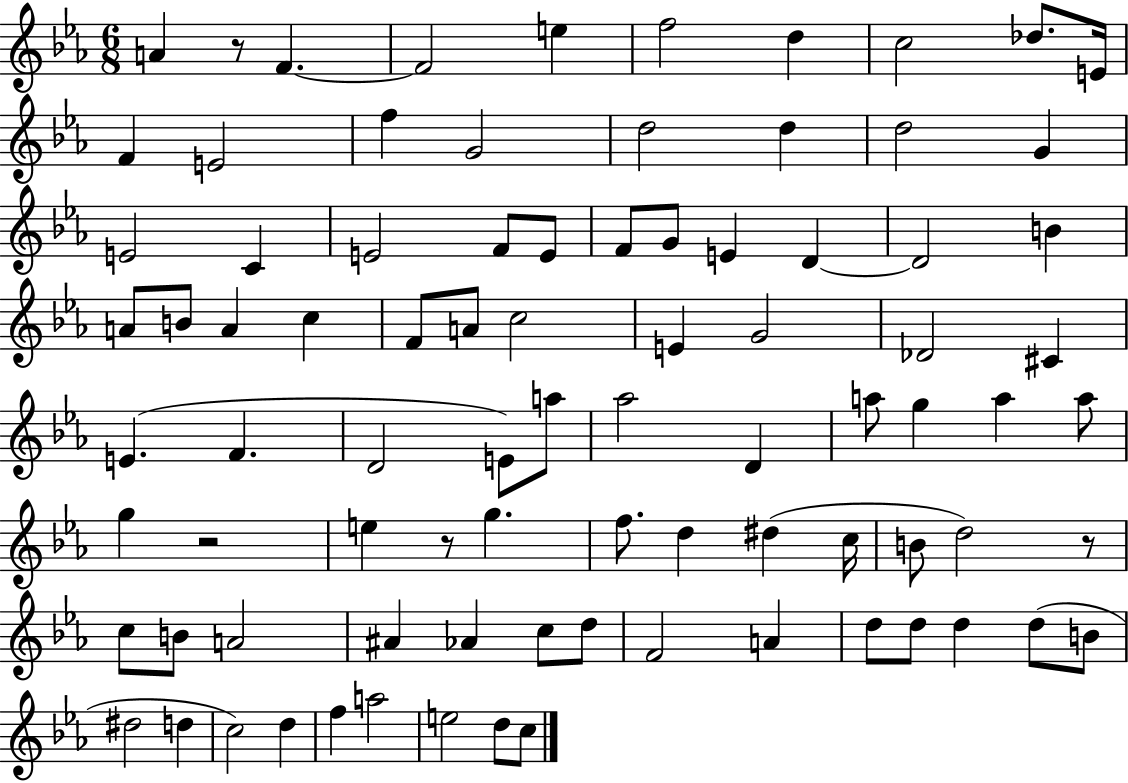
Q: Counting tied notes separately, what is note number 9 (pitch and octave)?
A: E4